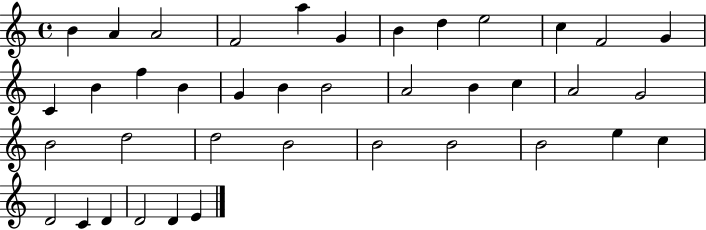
X:1
T:
M:C
L:1/8
K:C
B2 A2 A4 | F4 a2 G2 | B2 d2 e4 | c2 F4 G2 |
C2 B2 f2 B2 | G2 B2 B4 | A4 B2 c2 | A4 G4 |
B4 d4 | d4 B4 | B4 B4 | B4 e2 c2 |
D4 C2 D2 | D4 D2 E2 |]